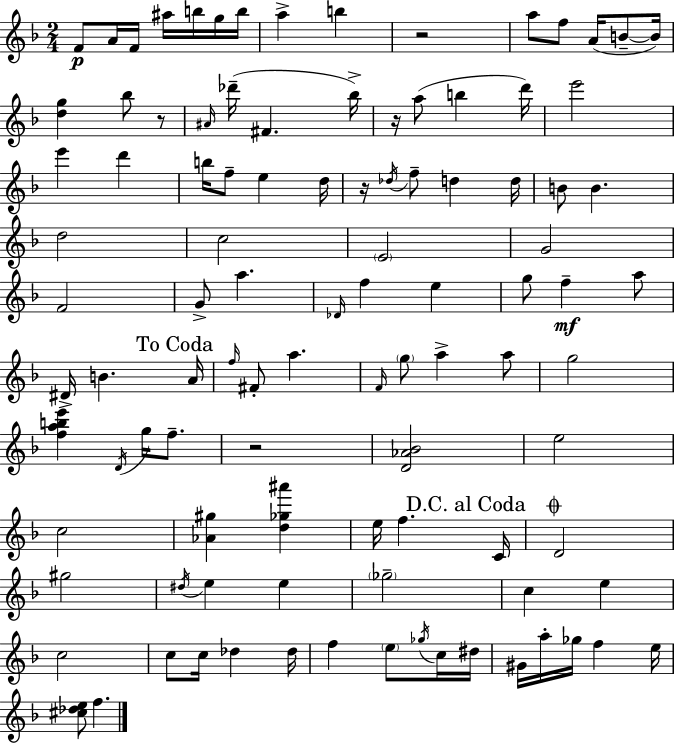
X:1
T:
M:2/4
L:1/8
K:F
!p!F A/2 F/2 ^a/2 =b/2 g/2 =b/2 | !accent!a2 =b2 | z4 | a f (A/2 !tenuto!=B- =B/2) |
[dg]2 b z | {^A/2} (!tenuto!_d'/2 ^F3 !accent!b/2) | z/2 (a =b2 d'/2) | e'4 |
e'2 d'2 | =b/2 !tenuto!f e2 d/2 | z/2 {/_d/2} !tenuto!f =d2 =d/2 | =B =B3 |
d4 | c4 | E4 | G4 |
F4 | !accent!G a3 | {_D/2} f2 e2 | g !mf!!tenuto!f2 a |
!accent!^D/2 =B3 A/2 "^To Coda"| {f/2} .^F a3 | {F/2} g !accent!a2 a | g4 |
[fa=be']2 {/D/2} g/2 !tenuto!f3/2 | z4 | [D_AB]4 | e4 |
c4 | [_A^g]2 [d_g^a']2 | e/2 f3 C/2 "^D.C. al Coda"| !coda!D4 |
^g4 | {/^d/2} e2 e2 | !tenuto!_g4 | c2 e2 |
c4 | c c/2 _d2 _d/2 | f2 e {/_g/2} c/2 ^d/2 | ^G/2 .a/2 _g/2 f2 e/2 |
[^c_de] f3 |]